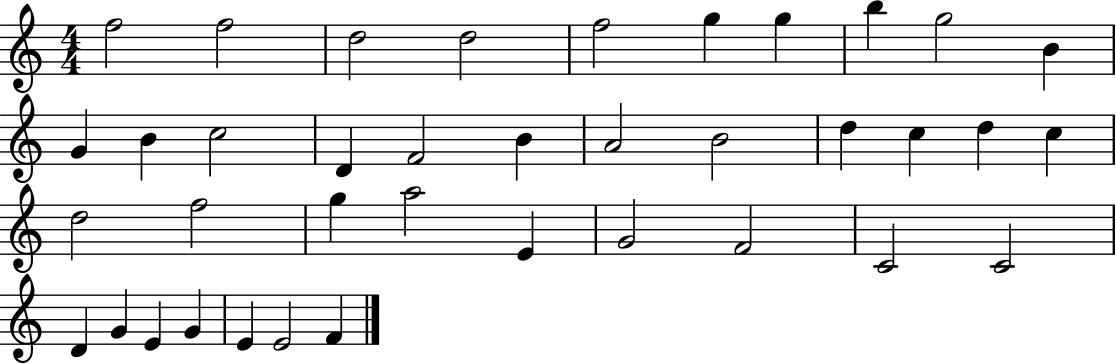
X:1
T:
M:4/4
L:1/8
K:C
f4 f4 | d4 d4 | f4 g2 g2 | b2 g4 B2 |
G2 B2 c4 | D2 F4 B2 | A4 B4 | d2 c2 d2 c2 |
d4 f4 | g2 a4 E2 | G4 F4 | C4 C4 |
D2 G2 E2 G2 | E2 E4 F2 |]